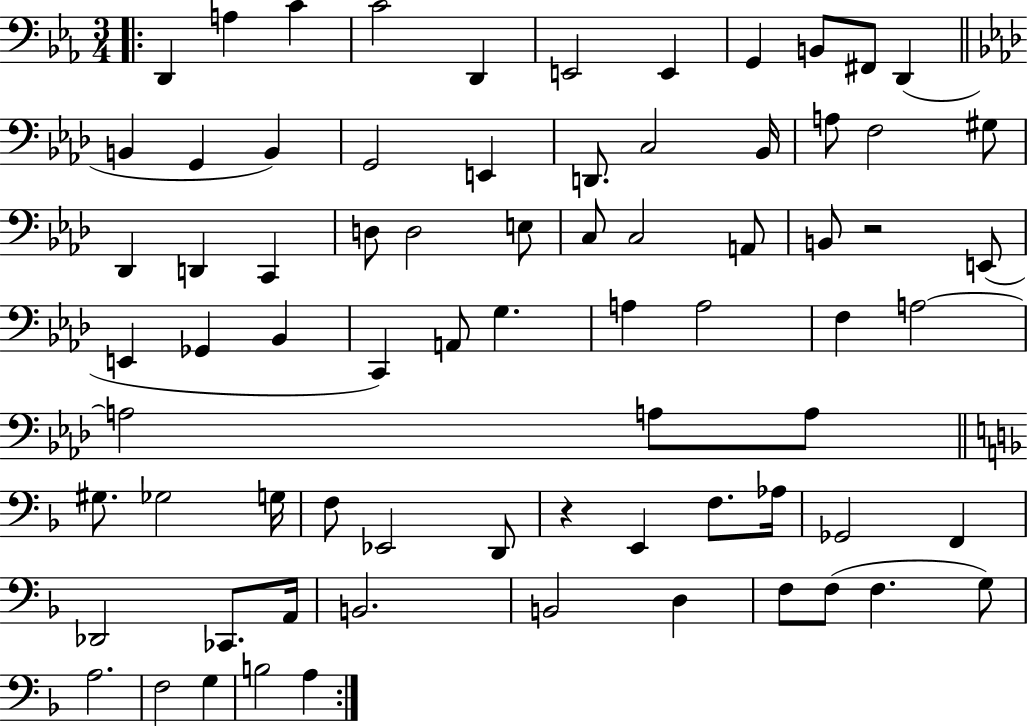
D2/q A3/q C4/q C4/h D2/q E2/h E2/q G2/q B2/e F#2/e D2/q B2/q G2/q B2/q G2/h E2/q D2/e. C3/h Bb2/s A3/e F3/h G#3/e Db2/q D2/q C2/q D3/e D3/h E3/e C3/e C3/h A2/e B2/e R/h E2/e E2/q Gb2/q Bb2/q C2/q A2/e G3/q. A3/q A3/h F3/q A3/h A3/h A3/e A3/e G#3/e. Gb3/h G3/s F3/e Eb2/h D2/e R/q E2/q F3/e. Ab3/s Gb2/h F2/q Db2/h Cb2/e. A2/s B2/h. B2/h D3/q F3/e F3/e F3/q. G3/e A3/h. F3/h G3/q B3/h A3/q